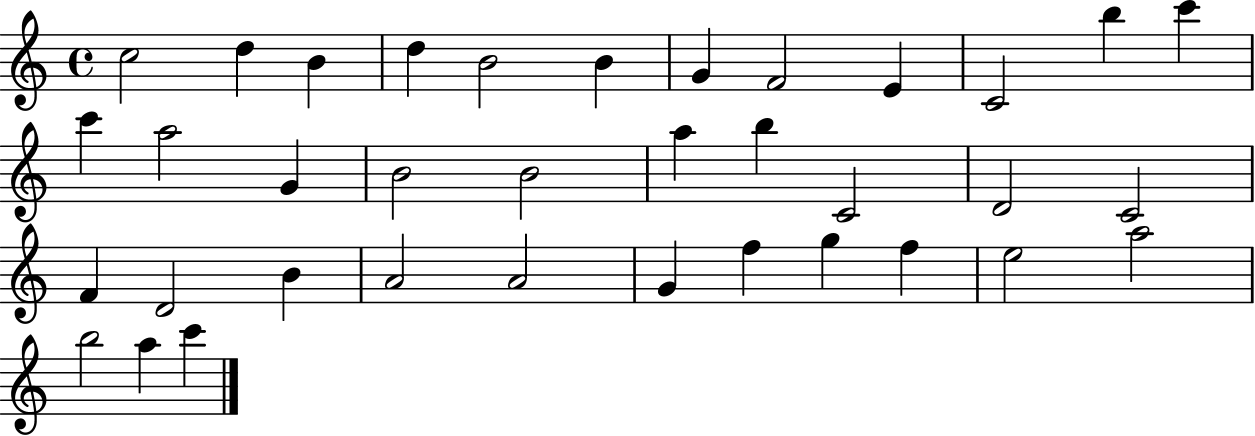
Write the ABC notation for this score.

X:1
T:
M:C
L:1/8
K:C
c4 d2 B2 | d2 B4 B2 | G2 F4 E2 | C4 b2 c'2 |
c'2 a4 G2 | B4 B4 | a2 b2 C4 | D4 C4 |
F2 D4 B2 | A4 A4 | G2 f2 g2 f2 | e4 a4 |
b4 a2 c'2 |]